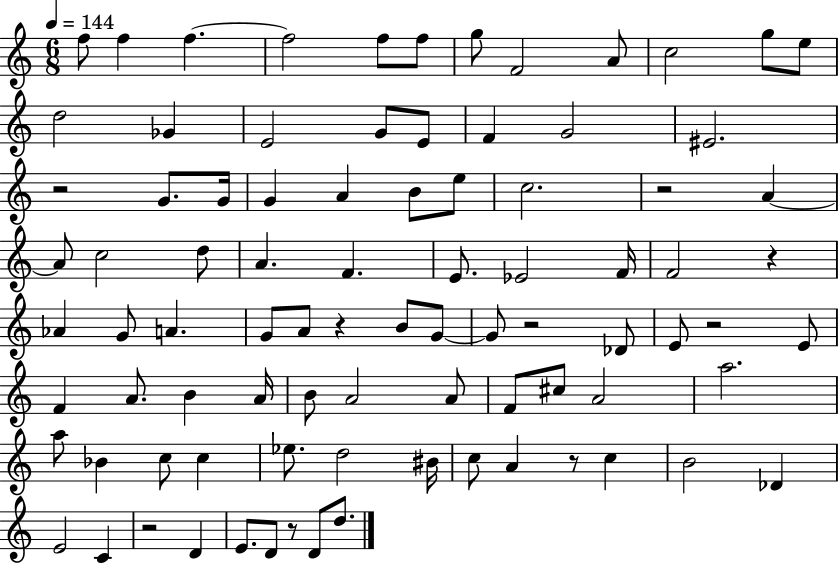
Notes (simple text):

F5/e F5/q F5/q. F5/h F5/e F5/e G5/e F4/h A4/e C5/h G5/e E5/e D5/h Gb4/q E4/h G4/e E4/e F4/q G4/h E#4/h. R/h G4/e. G4/s G4/q A4/q B4/e E5/e C5/h. R/h A4/q A4/e C5/h D5/e A4/q. F4/q. E4/e. Eb4/h F4/s F4/h R/q Ab4/q G4/e A4/q. G4/e A4/e R/q B4/e G4/e G4/e R/h Db4/e E4/e R/h E4/e F4/q A4/e. B4/q A4/s B4/e A4/h A4/e F4/e C#5/e A4/h A5/h. A5/e Bb4/q C5/e C5/q Eb5/e. D5/h B#4/s C5/e A4/q R/e C5/q B4/h Db4/q E4/h C4/q R/h D4/q E4/e. D4/e R/e D4/e D5/e.